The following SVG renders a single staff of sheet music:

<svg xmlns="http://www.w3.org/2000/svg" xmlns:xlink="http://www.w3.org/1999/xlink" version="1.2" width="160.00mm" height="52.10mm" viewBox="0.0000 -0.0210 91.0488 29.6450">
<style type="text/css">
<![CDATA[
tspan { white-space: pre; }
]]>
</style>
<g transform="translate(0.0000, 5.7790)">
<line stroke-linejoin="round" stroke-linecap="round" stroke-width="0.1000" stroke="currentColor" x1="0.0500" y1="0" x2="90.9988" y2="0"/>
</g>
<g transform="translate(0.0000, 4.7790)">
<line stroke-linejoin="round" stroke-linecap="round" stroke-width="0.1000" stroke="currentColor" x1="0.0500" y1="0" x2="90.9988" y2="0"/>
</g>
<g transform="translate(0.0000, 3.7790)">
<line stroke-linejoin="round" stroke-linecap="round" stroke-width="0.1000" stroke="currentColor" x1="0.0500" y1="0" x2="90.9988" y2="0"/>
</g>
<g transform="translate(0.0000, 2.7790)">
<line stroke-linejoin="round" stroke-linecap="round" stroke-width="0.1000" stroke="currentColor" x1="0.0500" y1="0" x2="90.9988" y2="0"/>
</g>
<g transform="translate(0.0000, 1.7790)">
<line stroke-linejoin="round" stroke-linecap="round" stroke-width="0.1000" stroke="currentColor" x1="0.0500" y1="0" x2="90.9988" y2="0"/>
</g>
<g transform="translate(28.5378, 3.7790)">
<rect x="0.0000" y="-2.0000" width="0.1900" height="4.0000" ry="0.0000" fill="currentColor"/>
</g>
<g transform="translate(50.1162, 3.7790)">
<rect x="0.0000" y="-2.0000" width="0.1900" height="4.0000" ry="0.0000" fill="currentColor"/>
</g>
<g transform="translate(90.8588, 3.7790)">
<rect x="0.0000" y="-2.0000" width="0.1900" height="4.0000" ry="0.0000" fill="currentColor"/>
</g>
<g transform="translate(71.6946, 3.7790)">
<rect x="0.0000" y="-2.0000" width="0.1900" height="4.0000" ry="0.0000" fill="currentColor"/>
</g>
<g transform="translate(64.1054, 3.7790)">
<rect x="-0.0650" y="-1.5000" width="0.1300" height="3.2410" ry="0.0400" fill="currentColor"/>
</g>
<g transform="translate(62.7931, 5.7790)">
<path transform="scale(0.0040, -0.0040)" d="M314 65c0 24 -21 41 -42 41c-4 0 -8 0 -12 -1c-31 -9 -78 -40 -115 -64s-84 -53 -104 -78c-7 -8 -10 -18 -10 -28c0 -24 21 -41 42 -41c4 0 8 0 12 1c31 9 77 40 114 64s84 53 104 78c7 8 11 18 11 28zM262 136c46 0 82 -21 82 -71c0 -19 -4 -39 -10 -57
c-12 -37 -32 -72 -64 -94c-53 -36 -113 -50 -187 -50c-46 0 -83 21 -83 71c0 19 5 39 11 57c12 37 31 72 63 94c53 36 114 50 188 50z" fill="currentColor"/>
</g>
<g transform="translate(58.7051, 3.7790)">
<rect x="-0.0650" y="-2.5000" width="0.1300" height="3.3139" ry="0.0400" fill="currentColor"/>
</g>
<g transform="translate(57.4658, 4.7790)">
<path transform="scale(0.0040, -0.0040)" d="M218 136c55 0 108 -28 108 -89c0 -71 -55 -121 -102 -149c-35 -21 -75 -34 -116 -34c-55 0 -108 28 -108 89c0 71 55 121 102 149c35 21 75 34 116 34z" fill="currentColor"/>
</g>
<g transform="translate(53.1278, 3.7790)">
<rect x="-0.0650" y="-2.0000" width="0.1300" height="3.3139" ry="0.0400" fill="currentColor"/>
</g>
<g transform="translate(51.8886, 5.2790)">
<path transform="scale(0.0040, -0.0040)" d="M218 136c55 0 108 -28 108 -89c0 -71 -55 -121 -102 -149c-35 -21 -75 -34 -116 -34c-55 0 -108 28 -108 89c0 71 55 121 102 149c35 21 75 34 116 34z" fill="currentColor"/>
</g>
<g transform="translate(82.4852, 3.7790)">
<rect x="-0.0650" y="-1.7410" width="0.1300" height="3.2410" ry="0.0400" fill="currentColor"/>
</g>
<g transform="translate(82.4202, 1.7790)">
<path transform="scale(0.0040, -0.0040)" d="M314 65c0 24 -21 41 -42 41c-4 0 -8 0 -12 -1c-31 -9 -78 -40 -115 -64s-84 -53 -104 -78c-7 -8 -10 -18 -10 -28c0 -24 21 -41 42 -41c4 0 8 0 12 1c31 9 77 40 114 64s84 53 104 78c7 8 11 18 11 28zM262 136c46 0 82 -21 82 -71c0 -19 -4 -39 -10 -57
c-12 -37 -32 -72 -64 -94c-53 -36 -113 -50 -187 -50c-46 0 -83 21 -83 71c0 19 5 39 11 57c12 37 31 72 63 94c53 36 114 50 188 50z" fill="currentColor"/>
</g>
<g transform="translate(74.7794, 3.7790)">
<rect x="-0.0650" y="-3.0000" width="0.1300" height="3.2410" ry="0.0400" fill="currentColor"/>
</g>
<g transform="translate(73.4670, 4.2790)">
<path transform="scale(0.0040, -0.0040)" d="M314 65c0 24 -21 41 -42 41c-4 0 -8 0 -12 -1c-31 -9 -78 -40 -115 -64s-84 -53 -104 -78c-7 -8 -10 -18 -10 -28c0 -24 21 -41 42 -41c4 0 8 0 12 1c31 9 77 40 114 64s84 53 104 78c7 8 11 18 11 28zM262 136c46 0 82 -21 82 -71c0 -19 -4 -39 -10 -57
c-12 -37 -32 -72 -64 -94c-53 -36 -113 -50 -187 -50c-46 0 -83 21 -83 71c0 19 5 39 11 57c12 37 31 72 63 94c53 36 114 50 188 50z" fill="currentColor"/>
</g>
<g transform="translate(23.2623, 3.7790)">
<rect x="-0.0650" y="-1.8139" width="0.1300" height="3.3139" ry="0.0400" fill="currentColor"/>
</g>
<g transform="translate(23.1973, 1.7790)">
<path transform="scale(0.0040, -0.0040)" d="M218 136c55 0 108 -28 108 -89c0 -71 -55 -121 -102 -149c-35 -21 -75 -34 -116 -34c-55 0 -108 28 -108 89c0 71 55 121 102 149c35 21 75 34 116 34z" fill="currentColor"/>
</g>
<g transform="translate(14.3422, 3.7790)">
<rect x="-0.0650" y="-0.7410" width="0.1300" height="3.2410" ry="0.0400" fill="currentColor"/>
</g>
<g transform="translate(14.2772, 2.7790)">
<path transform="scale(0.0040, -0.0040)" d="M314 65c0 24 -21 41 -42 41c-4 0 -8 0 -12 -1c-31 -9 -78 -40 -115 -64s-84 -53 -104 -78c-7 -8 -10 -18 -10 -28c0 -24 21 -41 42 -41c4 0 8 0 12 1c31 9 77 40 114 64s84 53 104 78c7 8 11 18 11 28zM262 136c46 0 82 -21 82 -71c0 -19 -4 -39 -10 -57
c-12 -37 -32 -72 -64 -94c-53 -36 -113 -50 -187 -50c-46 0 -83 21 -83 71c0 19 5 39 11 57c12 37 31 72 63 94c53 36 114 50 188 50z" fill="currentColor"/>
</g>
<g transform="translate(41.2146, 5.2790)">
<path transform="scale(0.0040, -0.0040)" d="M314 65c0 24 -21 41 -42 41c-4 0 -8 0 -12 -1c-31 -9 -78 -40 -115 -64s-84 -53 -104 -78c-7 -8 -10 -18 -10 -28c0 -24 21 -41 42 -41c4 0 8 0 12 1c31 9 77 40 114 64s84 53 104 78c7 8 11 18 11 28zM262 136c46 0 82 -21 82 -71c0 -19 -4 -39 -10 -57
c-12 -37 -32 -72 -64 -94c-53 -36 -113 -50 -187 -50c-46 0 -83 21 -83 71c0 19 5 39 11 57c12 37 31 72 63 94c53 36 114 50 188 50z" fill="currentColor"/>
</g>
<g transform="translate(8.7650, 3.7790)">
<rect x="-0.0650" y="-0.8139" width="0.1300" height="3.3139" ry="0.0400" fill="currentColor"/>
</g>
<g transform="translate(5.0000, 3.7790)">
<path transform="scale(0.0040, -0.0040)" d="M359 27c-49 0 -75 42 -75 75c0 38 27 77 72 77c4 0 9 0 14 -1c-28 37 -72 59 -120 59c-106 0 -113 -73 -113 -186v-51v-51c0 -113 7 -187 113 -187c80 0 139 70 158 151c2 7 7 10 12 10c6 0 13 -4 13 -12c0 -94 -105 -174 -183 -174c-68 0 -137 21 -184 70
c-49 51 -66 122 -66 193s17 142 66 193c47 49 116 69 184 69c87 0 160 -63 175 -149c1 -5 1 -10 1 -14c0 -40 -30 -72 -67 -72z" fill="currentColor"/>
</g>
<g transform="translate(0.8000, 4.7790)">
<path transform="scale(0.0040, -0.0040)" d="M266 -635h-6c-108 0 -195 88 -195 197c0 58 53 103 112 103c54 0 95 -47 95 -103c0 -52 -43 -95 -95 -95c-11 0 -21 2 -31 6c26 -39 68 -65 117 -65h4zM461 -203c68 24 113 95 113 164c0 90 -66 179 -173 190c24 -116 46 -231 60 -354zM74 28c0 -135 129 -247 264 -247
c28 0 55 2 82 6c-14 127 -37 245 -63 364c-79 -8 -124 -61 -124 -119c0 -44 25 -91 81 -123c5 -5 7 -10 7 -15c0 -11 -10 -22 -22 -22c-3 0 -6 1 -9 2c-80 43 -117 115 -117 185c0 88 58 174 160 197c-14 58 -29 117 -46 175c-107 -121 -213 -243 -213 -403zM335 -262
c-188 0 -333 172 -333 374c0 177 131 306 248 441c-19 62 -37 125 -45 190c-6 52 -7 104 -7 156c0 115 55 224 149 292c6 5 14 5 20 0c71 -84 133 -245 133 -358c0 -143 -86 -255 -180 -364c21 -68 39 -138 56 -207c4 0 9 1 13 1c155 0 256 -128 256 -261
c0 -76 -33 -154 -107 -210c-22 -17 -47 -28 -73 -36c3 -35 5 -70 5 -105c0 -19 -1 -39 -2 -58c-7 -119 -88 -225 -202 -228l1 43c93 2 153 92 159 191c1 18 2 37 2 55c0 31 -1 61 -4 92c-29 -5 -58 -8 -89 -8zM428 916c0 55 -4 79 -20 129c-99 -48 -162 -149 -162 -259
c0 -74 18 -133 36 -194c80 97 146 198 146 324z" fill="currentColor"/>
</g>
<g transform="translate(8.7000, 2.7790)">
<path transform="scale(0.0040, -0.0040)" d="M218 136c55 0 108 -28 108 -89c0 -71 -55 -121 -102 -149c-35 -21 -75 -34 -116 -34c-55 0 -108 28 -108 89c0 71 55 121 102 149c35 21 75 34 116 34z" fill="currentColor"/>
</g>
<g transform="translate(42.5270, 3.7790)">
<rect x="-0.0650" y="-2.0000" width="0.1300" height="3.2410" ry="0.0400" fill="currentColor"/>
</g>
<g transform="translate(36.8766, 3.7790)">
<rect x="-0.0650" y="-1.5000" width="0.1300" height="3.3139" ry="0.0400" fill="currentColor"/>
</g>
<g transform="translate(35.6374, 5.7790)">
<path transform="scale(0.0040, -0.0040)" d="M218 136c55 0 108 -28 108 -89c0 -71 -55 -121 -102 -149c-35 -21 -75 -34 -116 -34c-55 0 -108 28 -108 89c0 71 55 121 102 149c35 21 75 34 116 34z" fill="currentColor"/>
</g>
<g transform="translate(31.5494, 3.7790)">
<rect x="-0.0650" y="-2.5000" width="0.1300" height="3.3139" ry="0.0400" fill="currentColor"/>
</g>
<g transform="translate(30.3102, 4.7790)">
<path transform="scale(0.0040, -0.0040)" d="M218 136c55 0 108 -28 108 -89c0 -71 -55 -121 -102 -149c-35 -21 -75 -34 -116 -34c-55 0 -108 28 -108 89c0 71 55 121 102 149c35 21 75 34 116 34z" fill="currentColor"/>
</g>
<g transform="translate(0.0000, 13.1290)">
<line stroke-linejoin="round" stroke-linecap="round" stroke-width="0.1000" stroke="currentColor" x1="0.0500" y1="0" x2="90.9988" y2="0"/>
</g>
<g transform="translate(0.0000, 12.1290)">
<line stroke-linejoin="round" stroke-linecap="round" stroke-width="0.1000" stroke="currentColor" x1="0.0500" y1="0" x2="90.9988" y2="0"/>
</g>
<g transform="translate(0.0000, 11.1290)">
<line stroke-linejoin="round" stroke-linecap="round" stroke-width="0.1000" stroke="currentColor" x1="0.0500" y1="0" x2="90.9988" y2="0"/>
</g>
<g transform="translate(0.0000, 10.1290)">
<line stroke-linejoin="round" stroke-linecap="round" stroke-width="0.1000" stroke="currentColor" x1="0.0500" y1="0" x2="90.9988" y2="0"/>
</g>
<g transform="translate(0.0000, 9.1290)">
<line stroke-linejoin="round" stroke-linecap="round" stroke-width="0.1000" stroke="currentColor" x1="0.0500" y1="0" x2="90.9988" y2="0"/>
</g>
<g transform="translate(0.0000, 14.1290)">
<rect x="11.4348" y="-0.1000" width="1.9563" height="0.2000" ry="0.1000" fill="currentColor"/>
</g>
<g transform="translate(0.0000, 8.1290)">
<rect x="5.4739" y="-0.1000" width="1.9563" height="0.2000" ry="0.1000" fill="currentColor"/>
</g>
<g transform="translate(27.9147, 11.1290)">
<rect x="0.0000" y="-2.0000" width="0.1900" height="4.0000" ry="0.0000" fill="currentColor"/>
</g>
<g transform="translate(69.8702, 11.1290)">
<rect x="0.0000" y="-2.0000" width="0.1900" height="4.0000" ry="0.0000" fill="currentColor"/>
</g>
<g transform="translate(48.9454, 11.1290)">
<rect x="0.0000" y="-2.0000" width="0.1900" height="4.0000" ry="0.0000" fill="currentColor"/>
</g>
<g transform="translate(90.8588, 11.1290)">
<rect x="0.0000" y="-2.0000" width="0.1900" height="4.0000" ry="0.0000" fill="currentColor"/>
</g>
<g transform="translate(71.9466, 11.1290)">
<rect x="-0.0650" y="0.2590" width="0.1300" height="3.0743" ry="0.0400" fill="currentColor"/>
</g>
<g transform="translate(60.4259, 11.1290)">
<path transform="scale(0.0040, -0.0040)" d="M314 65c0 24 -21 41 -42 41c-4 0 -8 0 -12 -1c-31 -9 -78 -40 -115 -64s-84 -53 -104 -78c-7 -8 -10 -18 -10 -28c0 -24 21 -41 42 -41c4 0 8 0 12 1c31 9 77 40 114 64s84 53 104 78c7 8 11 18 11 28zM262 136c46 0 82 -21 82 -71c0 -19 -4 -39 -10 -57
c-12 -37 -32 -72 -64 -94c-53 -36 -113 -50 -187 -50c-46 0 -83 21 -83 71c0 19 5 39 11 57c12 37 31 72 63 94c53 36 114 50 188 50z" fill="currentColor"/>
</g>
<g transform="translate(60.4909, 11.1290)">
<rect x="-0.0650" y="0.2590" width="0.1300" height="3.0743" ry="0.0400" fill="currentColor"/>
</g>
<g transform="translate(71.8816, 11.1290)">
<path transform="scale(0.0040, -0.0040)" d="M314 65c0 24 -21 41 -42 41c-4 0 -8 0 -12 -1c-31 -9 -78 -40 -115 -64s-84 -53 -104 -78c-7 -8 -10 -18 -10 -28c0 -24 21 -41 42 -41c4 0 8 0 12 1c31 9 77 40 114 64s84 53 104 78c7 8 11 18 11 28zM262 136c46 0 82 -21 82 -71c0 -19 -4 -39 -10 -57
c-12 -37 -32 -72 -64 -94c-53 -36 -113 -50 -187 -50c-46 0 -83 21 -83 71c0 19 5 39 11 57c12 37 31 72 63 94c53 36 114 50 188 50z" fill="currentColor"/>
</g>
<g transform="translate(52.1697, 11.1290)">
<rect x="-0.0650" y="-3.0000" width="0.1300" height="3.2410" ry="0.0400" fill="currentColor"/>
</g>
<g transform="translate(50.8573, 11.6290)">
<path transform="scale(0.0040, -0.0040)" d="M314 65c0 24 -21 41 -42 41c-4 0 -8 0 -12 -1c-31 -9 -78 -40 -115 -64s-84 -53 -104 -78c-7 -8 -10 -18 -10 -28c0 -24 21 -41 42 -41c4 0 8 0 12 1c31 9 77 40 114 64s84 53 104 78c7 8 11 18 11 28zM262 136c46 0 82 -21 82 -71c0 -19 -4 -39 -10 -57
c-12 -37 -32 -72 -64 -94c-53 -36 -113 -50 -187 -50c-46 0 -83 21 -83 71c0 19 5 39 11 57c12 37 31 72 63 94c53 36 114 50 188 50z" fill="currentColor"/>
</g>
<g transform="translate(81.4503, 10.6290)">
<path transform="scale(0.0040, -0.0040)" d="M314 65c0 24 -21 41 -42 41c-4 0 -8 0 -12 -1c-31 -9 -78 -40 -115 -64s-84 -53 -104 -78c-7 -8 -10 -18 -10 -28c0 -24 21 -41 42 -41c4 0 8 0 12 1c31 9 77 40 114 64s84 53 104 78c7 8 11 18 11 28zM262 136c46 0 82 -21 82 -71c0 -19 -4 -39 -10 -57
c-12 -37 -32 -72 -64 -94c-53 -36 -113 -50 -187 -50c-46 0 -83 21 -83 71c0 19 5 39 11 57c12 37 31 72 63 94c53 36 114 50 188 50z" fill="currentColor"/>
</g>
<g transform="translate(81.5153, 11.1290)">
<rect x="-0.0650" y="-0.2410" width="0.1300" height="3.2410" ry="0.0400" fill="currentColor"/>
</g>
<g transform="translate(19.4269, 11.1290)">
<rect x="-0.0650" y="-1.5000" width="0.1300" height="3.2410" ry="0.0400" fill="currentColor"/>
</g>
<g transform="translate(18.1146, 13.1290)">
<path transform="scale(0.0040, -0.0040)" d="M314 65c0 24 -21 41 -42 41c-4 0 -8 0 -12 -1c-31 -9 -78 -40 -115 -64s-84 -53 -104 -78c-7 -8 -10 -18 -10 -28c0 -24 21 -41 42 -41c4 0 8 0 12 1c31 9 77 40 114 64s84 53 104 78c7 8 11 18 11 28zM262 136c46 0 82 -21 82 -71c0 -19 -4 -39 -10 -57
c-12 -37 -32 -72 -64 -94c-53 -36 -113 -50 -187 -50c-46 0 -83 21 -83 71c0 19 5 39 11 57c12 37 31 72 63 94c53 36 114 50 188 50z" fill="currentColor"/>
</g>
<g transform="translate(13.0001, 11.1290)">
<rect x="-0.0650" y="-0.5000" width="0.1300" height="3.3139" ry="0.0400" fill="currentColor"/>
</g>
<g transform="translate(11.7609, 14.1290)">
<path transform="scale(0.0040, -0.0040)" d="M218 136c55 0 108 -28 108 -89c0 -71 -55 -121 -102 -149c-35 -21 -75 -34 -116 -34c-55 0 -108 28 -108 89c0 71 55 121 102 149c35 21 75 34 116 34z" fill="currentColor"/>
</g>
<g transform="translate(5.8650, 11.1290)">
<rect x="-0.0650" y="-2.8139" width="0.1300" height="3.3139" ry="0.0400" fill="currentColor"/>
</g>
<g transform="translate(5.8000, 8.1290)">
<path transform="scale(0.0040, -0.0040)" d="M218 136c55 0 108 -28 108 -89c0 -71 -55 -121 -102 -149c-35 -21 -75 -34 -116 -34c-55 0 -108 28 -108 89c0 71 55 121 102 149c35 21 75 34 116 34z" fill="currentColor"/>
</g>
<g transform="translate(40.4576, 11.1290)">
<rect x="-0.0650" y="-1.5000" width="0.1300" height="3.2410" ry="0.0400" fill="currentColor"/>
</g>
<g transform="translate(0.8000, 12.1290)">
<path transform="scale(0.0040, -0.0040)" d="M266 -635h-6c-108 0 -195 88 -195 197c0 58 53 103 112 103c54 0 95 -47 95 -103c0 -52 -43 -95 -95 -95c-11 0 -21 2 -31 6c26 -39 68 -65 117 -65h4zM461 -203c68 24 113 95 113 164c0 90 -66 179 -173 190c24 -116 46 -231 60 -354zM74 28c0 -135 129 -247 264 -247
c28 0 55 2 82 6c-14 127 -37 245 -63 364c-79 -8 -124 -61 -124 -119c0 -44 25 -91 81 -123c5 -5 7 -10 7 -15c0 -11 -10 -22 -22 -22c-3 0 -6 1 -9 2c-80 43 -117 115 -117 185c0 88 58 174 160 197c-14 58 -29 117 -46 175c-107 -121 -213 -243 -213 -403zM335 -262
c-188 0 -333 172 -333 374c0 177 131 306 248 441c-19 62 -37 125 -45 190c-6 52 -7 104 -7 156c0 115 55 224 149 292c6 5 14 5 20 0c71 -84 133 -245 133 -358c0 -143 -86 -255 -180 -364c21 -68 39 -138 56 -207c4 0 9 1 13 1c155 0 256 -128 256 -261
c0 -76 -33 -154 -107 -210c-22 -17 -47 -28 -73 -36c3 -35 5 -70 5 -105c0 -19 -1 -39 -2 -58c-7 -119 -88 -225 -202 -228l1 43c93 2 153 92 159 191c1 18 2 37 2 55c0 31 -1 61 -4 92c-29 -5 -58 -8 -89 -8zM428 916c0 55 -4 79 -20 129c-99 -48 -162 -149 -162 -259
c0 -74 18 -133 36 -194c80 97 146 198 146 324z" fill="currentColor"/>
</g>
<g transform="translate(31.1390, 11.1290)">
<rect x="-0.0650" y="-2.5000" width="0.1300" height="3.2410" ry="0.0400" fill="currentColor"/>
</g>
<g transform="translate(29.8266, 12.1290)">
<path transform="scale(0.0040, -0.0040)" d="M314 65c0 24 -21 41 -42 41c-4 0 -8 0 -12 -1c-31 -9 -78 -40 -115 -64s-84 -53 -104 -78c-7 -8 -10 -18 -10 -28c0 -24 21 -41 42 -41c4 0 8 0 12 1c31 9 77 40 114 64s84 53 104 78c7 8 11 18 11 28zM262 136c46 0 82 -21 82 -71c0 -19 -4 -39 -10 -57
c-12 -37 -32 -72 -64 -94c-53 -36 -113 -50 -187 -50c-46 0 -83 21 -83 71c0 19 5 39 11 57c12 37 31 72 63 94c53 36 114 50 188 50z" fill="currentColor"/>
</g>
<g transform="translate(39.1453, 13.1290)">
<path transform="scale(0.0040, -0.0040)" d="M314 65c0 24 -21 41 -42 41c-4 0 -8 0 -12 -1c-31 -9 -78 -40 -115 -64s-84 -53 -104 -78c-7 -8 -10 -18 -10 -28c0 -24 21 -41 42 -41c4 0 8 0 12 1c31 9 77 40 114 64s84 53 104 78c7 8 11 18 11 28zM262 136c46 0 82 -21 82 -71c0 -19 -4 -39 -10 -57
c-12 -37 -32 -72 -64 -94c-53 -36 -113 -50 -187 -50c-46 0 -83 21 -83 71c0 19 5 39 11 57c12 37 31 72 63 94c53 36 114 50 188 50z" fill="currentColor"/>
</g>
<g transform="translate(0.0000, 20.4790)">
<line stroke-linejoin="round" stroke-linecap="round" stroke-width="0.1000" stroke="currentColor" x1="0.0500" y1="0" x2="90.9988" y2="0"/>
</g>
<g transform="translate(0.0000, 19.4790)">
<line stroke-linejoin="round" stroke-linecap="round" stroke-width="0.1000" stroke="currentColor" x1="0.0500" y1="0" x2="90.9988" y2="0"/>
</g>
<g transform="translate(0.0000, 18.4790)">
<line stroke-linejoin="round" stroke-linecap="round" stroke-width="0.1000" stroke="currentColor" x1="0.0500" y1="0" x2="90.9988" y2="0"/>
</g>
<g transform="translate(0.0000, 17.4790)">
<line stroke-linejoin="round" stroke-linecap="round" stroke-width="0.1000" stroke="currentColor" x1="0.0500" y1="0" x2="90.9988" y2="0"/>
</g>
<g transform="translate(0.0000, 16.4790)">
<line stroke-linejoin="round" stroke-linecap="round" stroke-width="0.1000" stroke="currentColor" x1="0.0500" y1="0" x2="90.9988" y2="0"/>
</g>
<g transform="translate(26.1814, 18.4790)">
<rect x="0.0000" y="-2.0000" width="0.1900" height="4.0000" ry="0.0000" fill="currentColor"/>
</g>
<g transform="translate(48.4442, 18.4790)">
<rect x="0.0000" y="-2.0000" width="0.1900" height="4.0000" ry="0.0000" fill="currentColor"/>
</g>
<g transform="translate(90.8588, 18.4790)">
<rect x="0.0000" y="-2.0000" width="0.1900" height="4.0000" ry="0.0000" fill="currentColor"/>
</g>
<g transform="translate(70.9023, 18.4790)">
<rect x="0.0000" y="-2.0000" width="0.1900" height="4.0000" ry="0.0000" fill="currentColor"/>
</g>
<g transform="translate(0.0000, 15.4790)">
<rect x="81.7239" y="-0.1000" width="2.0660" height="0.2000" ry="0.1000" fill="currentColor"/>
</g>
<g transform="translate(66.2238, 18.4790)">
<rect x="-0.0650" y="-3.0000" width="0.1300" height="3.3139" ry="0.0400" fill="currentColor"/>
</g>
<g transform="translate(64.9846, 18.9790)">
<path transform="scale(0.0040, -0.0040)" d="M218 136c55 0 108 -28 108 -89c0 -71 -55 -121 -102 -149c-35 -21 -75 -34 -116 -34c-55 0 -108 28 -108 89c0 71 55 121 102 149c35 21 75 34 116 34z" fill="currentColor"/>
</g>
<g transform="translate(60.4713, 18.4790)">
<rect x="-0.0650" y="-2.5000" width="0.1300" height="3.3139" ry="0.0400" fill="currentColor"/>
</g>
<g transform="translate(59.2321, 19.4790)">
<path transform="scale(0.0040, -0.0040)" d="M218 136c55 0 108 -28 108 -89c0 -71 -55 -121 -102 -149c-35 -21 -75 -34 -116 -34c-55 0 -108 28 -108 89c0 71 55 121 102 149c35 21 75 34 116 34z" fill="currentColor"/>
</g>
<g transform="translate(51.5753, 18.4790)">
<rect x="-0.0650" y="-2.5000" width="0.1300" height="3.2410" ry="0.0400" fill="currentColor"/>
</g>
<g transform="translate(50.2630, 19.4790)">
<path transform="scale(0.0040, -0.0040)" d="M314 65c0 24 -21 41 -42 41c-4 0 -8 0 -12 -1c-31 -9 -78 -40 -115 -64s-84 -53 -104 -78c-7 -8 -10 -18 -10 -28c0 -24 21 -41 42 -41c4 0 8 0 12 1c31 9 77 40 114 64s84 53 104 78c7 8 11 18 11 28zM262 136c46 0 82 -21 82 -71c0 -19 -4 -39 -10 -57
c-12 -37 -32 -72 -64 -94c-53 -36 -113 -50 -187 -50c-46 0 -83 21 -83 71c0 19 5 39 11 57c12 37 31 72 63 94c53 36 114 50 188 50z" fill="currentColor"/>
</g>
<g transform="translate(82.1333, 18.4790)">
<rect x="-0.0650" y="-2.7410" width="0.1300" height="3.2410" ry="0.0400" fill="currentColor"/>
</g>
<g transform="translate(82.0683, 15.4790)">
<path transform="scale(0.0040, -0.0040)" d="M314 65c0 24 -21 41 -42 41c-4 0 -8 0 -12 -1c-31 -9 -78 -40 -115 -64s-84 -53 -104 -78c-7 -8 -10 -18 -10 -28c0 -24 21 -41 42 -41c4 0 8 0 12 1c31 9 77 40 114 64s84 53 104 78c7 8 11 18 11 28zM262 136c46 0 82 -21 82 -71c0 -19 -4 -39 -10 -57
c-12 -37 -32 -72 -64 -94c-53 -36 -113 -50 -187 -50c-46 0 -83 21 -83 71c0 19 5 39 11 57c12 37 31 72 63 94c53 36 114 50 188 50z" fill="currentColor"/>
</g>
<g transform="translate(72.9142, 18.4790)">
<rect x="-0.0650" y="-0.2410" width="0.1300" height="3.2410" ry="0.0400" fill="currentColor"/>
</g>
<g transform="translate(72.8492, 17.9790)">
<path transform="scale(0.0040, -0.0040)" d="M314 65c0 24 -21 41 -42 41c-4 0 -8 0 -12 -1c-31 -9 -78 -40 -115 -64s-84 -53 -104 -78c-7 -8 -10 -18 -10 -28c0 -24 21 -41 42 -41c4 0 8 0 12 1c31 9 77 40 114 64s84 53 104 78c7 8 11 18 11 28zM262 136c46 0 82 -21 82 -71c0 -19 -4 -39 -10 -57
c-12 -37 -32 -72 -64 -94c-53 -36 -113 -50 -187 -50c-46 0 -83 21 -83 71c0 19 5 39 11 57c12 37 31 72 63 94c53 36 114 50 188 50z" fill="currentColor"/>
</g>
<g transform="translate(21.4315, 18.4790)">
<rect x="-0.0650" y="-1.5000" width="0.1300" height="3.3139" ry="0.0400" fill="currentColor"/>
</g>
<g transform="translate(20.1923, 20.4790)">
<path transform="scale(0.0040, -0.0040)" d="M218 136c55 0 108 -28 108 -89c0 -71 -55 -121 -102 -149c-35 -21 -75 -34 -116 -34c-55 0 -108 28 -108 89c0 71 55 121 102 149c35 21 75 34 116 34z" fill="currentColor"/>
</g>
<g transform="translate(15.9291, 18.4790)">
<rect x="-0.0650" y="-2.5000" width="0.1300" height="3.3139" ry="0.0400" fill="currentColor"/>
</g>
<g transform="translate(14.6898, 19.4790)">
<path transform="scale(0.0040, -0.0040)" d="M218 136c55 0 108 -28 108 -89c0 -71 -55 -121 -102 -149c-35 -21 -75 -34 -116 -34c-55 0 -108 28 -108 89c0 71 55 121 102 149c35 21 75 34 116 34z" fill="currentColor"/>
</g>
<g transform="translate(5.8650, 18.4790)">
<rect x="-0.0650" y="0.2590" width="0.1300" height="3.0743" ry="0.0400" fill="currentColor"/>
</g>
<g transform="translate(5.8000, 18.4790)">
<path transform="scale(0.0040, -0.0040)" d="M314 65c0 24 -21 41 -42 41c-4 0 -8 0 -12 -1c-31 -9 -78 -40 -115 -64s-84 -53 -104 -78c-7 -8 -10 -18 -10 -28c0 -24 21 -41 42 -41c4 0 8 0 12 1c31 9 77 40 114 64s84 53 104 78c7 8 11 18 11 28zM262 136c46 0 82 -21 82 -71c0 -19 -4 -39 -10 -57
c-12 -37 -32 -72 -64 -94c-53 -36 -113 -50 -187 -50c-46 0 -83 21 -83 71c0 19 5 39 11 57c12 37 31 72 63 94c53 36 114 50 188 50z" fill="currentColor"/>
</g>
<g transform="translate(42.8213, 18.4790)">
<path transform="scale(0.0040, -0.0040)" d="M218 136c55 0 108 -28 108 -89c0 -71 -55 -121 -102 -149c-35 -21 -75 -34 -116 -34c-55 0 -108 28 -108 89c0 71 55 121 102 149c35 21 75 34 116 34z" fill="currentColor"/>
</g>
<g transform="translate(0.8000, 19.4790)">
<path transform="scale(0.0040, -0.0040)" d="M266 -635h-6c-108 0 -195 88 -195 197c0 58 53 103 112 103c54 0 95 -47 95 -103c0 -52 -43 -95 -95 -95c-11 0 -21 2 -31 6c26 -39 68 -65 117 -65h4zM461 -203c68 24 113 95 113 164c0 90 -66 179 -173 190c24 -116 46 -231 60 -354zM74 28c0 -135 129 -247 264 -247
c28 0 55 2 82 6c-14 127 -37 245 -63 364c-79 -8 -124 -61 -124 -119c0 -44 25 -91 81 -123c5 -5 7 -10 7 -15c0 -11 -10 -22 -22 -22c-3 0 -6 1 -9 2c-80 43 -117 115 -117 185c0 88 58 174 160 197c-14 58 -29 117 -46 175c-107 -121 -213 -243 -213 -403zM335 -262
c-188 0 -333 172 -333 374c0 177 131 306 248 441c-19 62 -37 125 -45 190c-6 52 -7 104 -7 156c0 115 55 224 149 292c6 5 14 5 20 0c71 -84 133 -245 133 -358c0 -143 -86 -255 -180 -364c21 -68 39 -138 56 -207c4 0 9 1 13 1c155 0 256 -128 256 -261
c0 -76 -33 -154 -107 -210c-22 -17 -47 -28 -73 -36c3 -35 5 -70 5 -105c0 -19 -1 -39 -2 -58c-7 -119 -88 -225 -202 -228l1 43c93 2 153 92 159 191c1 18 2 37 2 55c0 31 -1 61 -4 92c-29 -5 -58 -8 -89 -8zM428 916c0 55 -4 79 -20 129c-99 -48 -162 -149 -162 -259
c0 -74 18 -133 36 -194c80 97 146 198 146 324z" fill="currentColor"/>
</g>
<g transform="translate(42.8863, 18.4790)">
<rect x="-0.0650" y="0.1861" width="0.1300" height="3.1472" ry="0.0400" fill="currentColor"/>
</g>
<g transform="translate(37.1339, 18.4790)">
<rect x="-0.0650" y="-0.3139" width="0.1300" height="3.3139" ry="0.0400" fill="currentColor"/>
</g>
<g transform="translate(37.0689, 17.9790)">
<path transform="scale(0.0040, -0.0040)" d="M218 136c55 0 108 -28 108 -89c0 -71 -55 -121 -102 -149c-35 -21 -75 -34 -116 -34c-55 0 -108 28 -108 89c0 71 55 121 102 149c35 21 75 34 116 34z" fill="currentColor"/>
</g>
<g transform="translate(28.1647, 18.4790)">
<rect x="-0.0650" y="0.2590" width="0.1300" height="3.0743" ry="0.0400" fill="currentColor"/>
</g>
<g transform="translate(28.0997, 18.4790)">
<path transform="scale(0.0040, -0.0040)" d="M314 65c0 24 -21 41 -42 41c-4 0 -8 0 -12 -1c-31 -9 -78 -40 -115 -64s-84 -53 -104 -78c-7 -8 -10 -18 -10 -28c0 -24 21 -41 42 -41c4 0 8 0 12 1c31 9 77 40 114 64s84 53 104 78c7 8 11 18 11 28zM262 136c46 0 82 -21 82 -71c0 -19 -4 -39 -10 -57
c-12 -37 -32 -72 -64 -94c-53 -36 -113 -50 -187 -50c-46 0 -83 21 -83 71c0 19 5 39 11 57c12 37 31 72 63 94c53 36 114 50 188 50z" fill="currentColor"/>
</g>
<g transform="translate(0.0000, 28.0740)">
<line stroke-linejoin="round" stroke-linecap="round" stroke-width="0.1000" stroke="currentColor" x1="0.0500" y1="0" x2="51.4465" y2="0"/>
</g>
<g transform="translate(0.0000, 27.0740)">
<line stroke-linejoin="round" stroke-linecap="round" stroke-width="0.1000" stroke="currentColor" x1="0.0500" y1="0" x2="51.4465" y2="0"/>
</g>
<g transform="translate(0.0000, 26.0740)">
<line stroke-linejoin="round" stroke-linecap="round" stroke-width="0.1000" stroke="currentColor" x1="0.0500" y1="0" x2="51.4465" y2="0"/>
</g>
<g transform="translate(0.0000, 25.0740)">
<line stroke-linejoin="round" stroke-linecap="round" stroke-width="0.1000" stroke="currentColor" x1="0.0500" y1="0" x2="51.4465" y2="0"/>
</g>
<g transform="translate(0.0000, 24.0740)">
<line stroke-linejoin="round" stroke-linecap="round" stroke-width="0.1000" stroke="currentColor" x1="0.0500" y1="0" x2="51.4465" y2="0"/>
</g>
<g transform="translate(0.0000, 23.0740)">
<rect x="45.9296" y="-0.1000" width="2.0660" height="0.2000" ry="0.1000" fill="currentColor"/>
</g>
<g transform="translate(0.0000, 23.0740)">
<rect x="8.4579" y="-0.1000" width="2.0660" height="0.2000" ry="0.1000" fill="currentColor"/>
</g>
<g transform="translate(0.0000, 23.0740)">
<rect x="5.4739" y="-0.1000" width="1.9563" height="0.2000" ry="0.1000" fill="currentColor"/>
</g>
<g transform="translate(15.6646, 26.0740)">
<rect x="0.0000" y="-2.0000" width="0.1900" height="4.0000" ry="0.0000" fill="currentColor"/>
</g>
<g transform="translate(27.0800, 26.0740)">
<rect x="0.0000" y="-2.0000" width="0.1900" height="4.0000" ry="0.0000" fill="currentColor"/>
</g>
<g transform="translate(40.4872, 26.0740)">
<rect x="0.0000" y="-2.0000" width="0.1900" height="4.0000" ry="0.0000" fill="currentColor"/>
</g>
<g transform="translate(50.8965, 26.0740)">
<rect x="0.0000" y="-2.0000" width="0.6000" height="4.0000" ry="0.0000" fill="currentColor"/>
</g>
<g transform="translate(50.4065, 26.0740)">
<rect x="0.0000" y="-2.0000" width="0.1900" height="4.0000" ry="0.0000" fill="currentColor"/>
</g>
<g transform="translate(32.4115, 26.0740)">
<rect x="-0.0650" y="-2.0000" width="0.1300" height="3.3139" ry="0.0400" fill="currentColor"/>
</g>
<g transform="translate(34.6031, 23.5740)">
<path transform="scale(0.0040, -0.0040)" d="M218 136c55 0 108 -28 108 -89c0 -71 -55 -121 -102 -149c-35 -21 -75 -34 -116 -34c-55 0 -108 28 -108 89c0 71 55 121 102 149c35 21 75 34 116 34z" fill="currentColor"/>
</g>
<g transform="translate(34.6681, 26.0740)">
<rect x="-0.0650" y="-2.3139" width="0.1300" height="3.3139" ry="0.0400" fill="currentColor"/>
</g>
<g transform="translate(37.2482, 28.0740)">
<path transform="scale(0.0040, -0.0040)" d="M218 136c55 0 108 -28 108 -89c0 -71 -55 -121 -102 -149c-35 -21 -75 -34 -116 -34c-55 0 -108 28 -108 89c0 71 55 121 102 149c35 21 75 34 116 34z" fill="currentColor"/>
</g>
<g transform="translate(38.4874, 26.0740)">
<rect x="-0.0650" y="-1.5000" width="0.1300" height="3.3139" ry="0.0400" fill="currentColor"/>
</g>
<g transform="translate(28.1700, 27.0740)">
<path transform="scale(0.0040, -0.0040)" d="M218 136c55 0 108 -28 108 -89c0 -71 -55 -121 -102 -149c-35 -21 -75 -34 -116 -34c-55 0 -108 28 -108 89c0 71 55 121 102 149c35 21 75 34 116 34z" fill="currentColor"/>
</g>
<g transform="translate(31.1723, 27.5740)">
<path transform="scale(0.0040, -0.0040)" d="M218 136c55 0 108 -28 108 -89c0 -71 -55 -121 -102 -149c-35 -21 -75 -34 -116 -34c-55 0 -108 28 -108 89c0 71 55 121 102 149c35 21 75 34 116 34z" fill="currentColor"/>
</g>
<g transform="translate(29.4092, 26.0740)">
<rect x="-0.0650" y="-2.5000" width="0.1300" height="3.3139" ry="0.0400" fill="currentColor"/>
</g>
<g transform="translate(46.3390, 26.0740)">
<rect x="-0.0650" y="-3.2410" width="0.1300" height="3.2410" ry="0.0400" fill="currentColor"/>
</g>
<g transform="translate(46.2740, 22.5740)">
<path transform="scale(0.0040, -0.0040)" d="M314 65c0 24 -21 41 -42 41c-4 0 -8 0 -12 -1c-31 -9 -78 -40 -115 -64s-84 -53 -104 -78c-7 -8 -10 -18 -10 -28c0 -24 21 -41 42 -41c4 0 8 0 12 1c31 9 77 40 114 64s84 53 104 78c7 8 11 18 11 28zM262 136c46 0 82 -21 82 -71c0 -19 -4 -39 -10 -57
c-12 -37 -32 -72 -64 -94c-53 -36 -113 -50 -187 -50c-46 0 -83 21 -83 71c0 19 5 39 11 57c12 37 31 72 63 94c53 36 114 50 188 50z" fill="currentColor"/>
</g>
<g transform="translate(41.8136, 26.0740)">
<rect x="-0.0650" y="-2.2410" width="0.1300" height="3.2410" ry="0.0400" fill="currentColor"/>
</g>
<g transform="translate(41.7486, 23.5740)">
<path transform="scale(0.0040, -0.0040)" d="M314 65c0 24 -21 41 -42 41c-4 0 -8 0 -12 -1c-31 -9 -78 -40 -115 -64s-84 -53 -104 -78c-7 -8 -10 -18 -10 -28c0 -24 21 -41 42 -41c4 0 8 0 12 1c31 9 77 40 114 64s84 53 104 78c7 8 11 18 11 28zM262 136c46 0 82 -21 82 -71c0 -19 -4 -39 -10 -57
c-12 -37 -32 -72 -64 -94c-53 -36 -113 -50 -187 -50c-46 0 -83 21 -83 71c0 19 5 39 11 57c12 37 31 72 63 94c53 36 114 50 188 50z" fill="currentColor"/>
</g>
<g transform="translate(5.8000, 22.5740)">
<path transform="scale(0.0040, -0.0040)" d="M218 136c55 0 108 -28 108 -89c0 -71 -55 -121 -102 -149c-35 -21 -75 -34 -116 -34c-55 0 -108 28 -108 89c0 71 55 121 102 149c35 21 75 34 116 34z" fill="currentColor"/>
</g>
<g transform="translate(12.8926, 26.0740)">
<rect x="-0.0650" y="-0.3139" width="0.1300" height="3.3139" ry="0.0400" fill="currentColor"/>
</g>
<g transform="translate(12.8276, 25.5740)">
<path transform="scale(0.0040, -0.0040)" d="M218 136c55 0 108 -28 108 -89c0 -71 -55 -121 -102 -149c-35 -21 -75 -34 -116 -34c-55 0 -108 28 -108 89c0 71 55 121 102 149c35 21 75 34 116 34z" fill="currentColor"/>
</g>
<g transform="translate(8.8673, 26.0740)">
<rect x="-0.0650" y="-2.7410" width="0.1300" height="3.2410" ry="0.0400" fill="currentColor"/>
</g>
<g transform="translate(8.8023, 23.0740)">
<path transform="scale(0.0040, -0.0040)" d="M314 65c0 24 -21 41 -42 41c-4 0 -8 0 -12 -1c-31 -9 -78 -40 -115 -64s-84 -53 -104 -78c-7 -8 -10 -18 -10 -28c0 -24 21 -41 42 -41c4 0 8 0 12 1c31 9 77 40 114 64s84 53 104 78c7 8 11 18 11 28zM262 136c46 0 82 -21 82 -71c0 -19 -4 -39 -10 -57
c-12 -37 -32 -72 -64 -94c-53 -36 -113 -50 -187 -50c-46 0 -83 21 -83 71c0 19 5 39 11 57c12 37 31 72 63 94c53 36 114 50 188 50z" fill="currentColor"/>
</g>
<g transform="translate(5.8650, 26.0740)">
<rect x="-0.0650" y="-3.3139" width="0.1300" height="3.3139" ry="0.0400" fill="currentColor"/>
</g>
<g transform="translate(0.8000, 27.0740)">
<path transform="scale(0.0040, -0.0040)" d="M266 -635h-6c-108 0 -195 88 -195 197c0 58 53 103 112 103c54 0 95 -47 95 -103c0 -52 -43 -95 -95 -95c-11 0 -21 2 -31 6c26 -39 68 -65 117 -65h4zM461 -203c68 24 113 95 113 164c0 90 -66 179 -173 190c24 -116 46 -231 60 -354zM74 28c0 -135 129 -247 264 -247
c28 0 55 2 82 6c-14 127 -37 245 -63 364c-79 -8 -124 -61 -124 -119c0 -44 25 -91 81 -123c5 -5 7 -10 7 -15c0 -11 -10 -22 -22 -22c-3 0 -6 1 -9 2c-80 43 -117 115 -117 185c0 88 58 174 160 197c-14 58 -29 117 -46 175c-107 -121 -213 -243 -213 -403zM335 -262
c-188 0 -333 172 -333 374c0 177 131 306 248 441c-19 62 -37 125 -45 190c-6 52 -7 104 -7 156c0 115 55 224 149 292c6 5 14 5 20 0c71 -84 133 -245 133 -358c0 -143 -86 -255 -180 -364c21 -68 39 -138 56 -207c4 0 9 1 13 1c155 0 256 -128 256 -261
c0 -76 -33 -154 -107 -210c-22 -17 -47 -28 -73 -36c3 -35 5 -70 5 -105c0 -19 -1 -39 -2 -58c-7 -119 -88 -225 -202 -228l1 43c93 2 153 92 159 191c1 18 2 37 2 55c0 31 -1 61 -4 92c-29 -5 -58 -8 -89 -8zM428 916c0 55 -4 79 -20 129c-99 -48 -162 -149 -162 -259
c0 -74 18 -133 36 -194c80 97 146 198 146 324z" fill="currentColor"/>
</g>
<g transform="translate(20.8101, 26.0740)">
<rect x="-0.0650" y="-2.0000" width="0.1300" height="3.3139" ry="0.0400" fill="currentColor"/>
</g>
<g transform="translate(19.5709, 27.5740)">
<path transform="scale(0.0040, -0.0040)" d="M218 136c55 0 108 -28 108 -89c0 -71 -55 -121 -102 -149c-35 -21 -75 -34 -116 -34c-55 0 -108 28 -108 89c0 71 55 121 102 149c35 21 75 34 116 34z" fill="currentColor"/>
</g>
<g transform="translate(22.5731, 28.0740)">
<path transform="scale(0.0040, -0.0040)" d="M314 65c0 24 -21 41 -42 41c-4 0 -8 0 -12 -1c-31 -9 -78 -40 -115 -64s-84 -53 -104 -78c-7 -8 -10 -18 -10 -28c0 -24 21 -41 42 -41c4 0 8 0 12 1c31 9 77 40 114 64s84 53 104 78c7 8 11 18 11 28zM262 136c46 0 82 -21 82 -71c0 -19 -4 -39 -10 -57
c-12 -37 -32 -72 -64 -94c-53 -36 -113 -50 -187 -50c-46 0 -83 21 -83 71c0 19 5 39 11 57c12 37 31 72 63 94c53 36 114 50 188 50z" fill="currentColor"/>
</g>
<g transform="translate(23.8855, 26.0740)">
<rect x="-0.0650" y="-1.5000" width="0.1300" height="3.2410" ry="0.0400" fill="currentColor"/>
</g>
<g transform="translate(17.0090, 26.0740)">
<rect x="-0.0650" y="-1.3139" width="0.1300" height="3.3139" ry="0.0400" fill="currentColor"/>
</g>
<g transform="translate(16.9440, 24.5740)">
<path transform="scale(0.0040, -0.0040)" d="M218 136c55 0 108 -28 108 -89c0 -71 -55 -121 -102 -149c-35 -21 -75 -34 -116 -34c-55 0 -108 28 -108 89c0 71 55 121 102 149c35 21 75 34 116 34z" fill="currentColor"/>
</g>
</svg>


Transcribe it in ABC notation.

X:1
T:
M:C
L:1/8
K:C
d2 d4 f2 | G2 E2 F4 | F2 G2 E4 | A4 f4 |
a2 C2 E4 | G4 E4 | A4 B4 | B4 c4 |
B4 G2 E2 | B4 c2 B2 | G4 G2 A2 | c4 a4 |
b2 a4 c2 | e2 F2 E4 | G2 F2 g2 E2 | g4 b4 |]